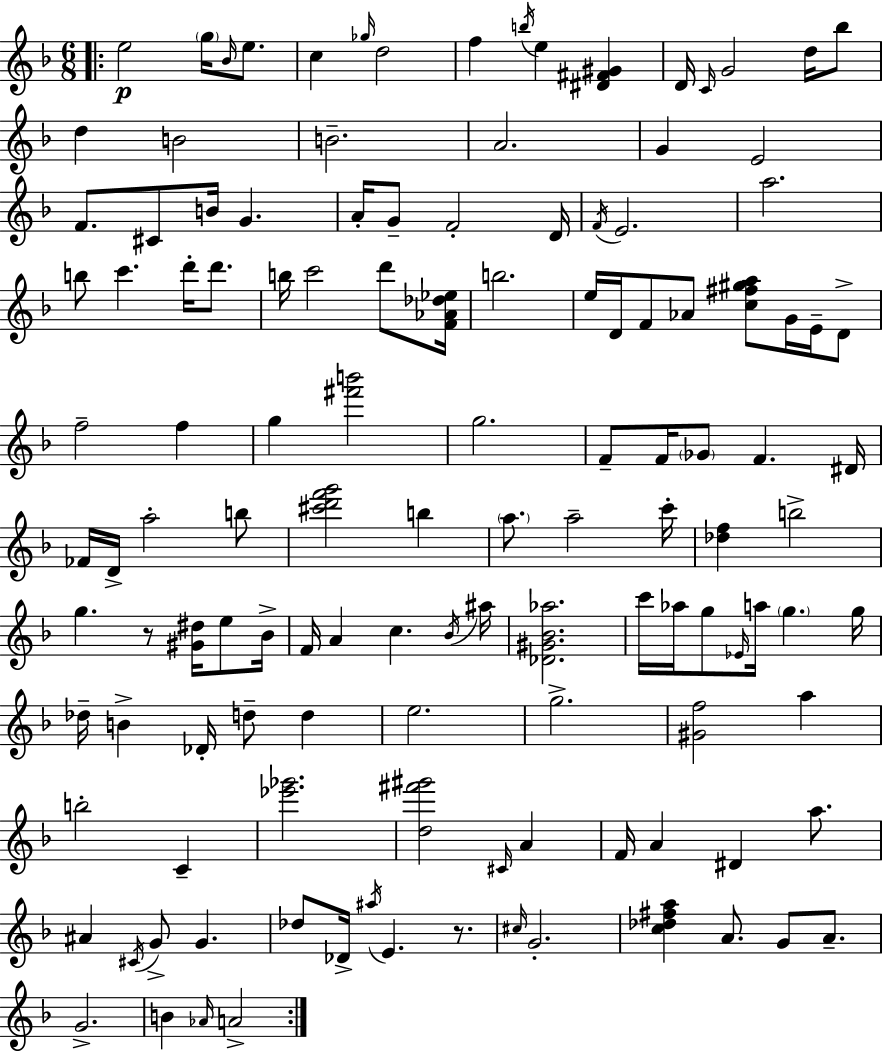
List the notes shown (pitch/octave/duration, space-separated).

E5/h G5/s {Bb4/s} E5/e. C5/q {Gb5/s} D5/h F5/q {B5/s} E5/q [D#4,F#4,G#4]/q D4/s {C4/s} G4/h D5/s Bb5/e D5/q B4/h B4/h. A4/h. G4/q E4/h F4/e. C#4/e B4/s G4/q. A4/s G4/e F4/h D4/s {F4/s} E4/h. A5/h. B5/e C6/q. D6/s D6/e. B5/s C6/h D6/e [F4,Ab4,Db5,Eb5]/s B5/h. E5/s D4/s F4/e Ab4/e [C5,F#5,G#5,A5]/e G4/s E4/s D4/e F5/h F5/q G5/q [F#6,B6]/h G5/h. F4/e F4/s Gb4/e F4/q. D#4/s Fb4/s D4/s A5/h B5/e [C#6,D6,F6,G6]/h B5/q A5/e. A5/h C6/s [Db5,F5]/q B5/h G5/q. R/e [G#4,D#5]/s E5/e Bb4/s F4/s A4/q C5/q. {Bb4/s} A#5/s [Db4,G#4,Bb4,Ab5]/h. C6/s Ab5/s G5/e {Eb4/s} A5/s G5/q. G5/s Db5/s B4/q Db4/s D5/e D5/q E5/h. G5/h. [G#4,F5]/h A5/q B5/h C4/q [Eb6,Gb6]/h. [D5,F#6,G#6]/h {C#4/s} A4/q F4/s A4/q D#4/q A5/e. A#4/q {C#4/s} G4/e G4/q. Db5/e Db4/s {A#5/s} E4/q. R/e. {C#5/s} G4/h. [C5,Db5,F#5,A5]/q A4/e. G4/e A4/e. G4/h. B4/q {Ab4/s} A4/h